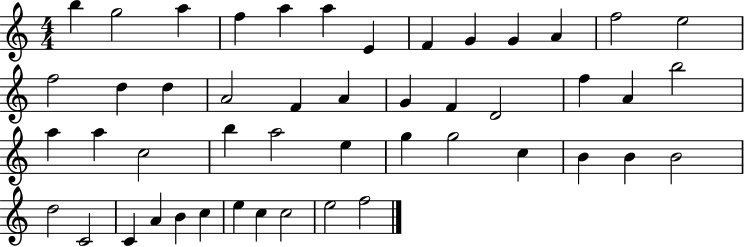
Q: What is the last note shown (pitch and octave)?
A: F5